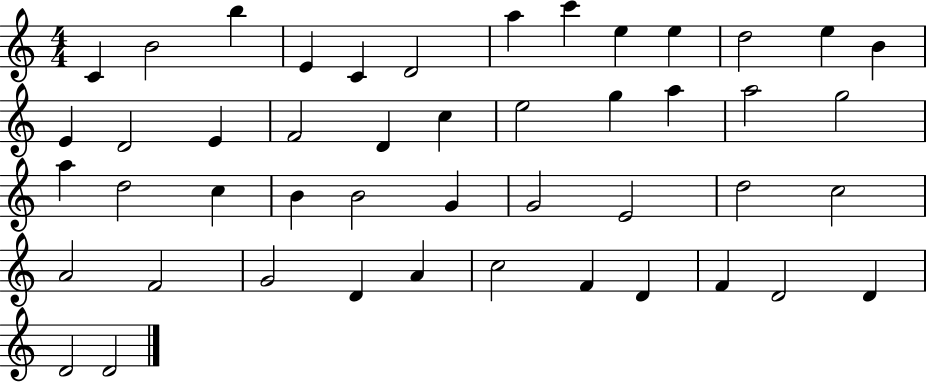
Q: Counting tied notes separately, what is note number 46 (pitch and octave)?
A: D4